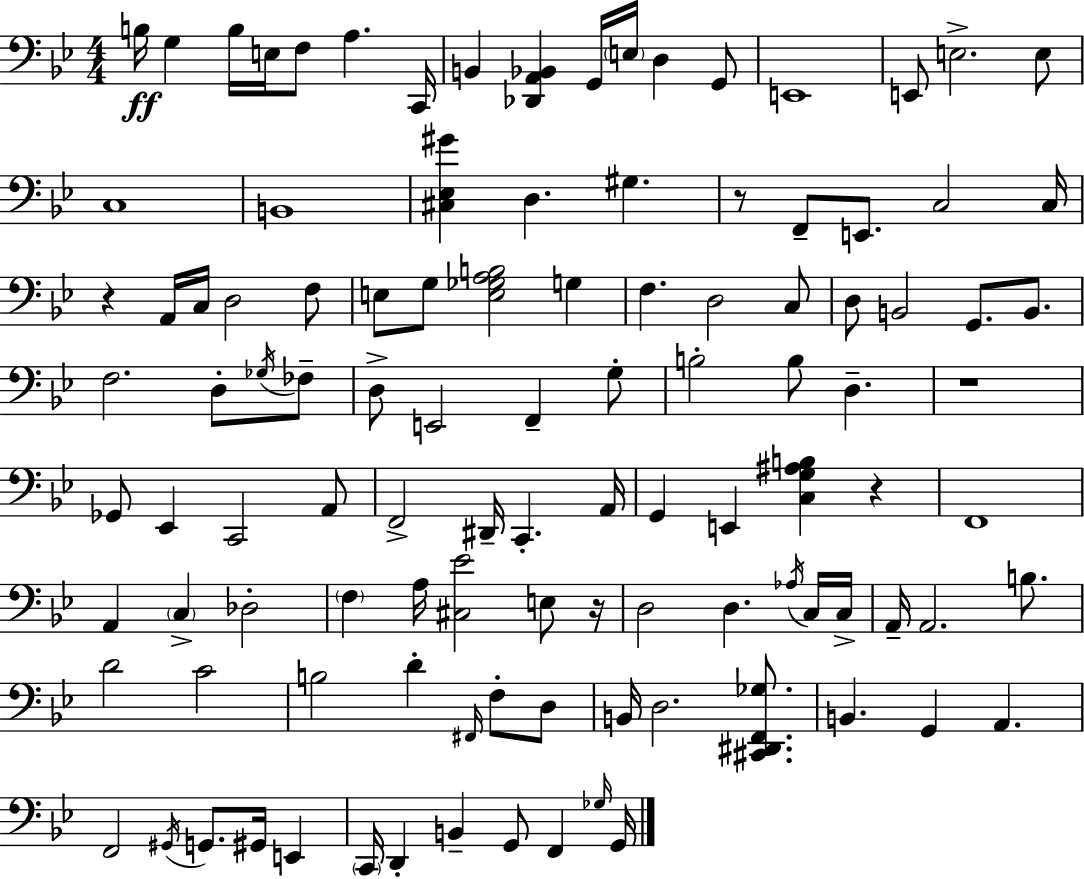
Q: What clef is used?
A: bass